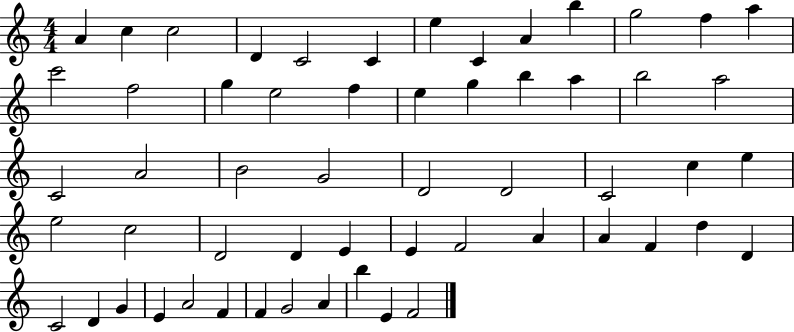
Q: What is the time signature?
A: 4/4